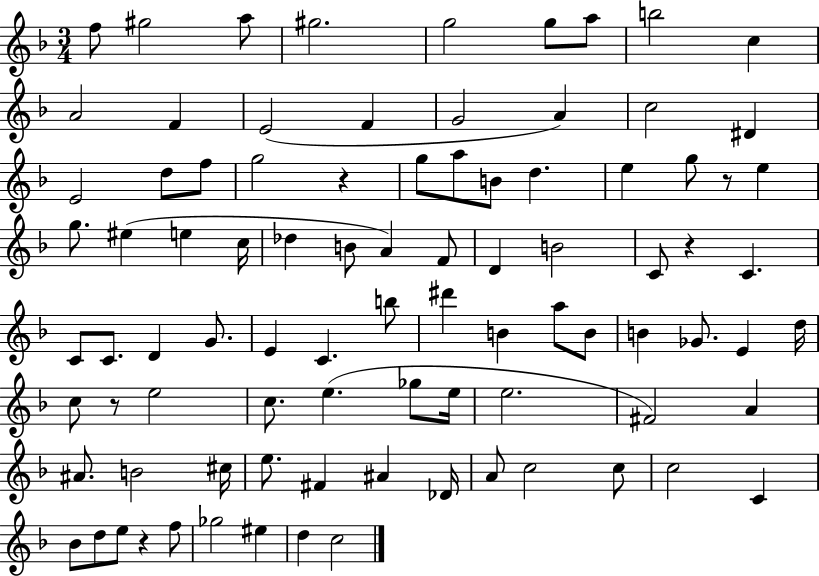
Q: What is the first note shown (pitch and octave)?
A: F5